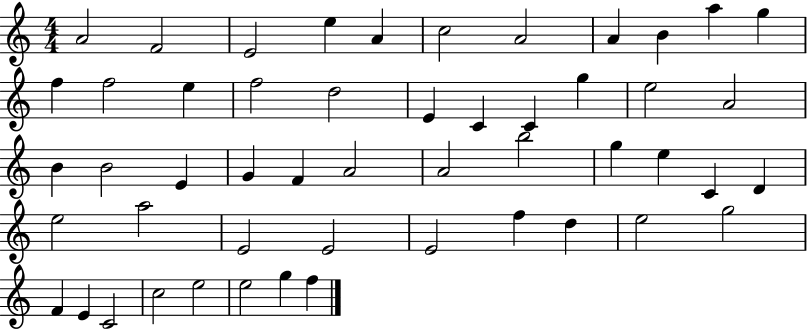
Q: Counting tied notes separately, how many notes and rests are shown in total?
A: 51